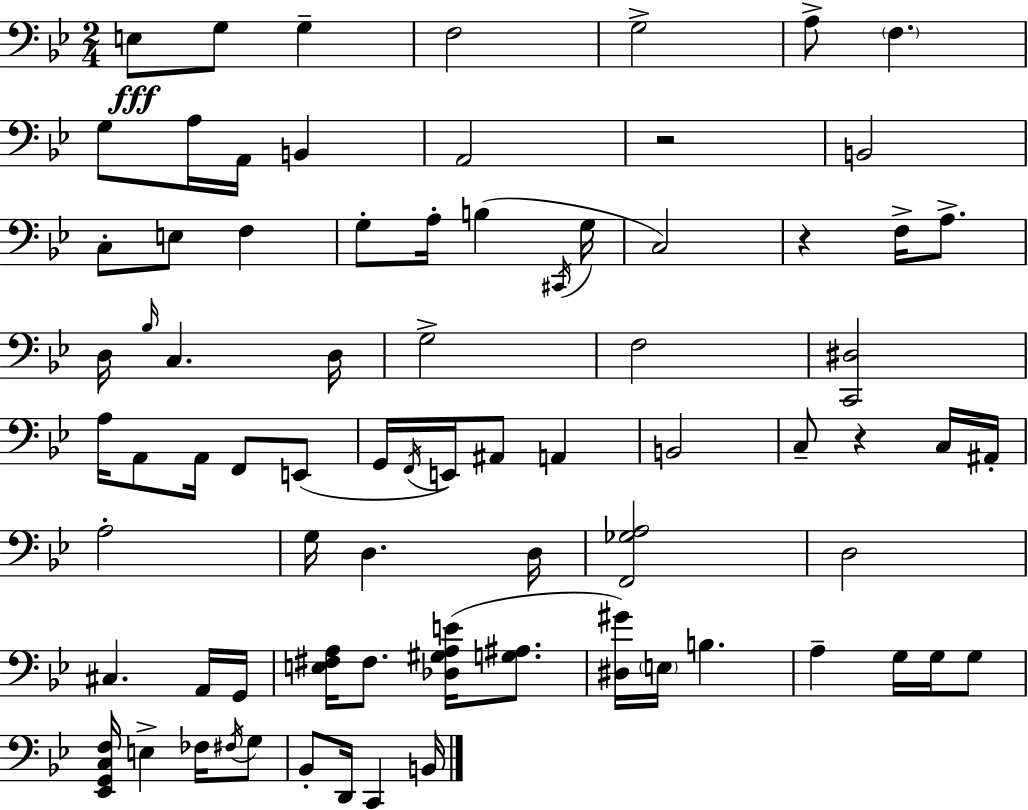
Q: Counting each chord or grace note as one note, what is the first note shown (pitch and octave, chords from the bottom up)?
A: E3